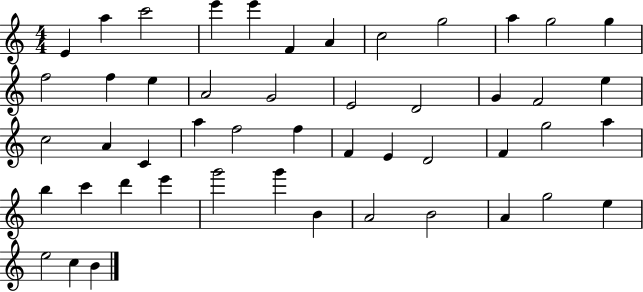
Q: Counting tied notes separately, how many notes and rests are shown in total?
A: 49